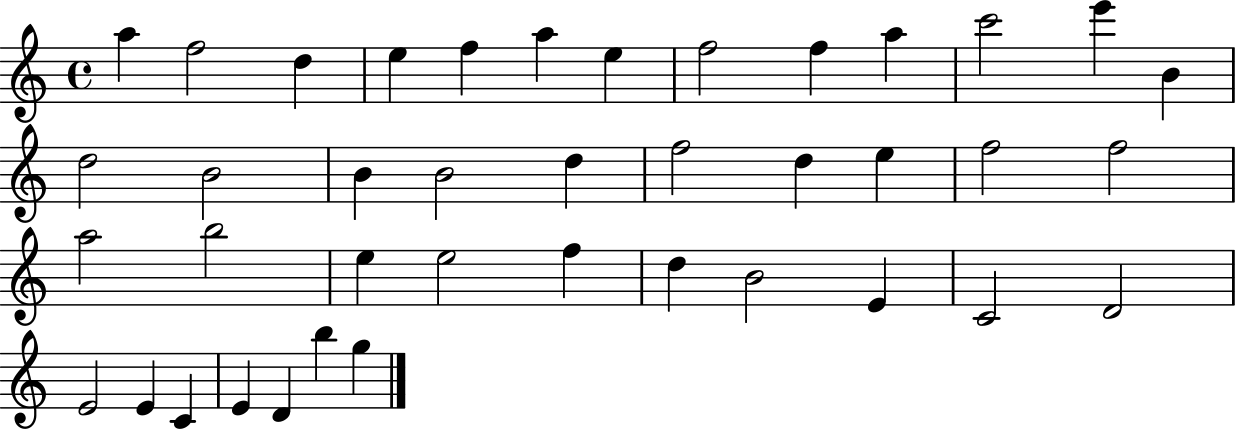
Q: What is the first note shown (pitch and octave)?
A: A5